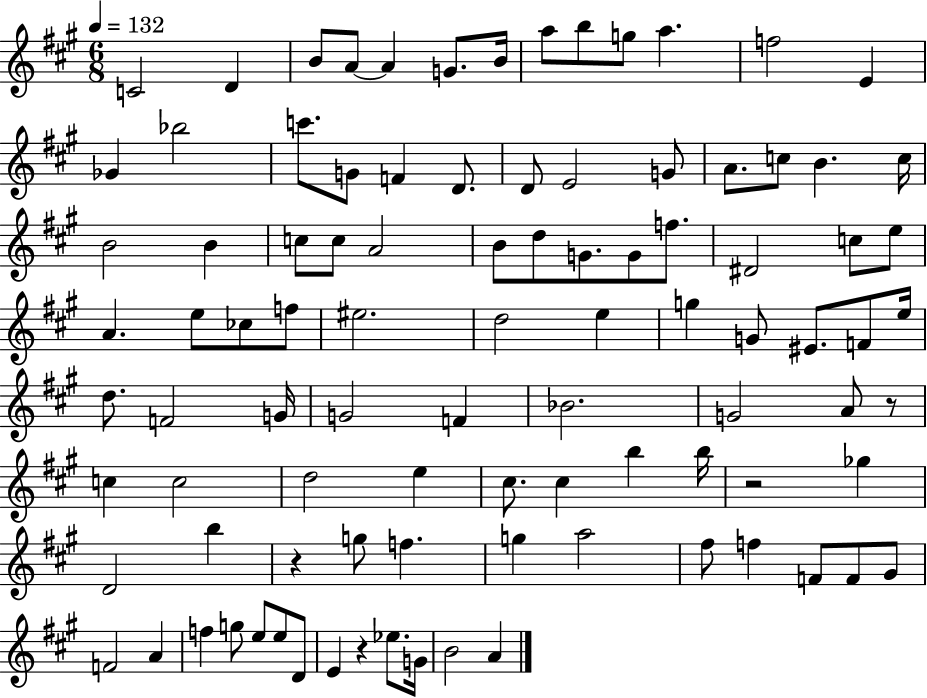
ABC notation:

X:1
T:
M:6/8
L:1/8
Q:1/4=132
K:A
=C4 D2 | B A- A2 =G3/2 B/2 | a b =g a3 | =f4 E2 |
_G2 _b4 | =c'3/2 =G =F2 D3/2 | D E4 =G | A3/2 =c B3 =c/2 |
B4 B2 | =c =c A4 | B d =G3/2 =G =f3/2 | ^D4 =c e |
A3 e _c =f | ^e6 | d4 e2 | =g2 =G ^E3/2 =F =e/2 |
d3/2 =F4 =G/2 | =G4 =F2 | _B6 | =G4 A z |
=c2 =c4 | d4 e2 | c3/2 c2 b2 b/2 | z4 _g2 |
D4 b2 | z2 =g =f3 | =g2 a4 | f =f2 =F =F G |
=F4 A2 | =f2 =g e e D | E2 z2 _e3/2 =G/2 | B4 A2 |]